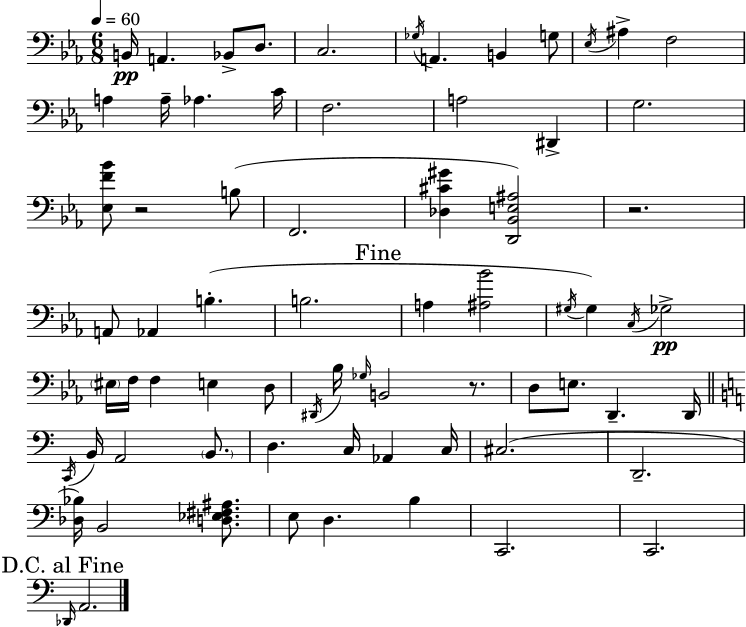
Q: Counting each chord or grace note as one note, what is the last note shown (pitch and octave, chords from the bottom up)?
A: A2